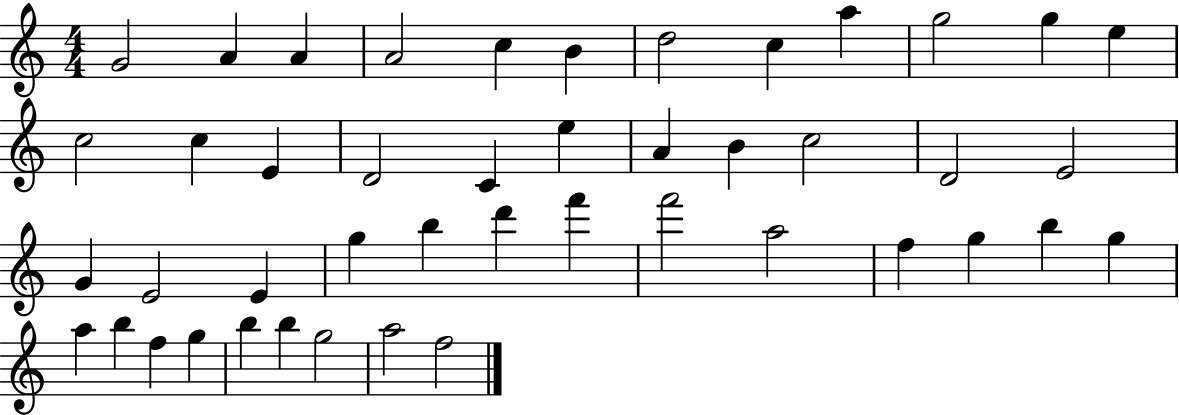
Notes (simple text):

G4/h A4/q A4/q A4/h C5/q B4/q D5/h C5/q A5/q G5/h G5/q E5/q C5/h C5/q E4/q D4/h C4/q E5/q A4/q B4/q C5/h D4/h E4/h G4/q E4/h E4/q G5/q B5/q D6/q F6/q F6/h A5/h F5/q G5/q B5/q G5/q A5/q B5/q F5/q G5/q B5/q B5/q G5/h A5/h F5/h